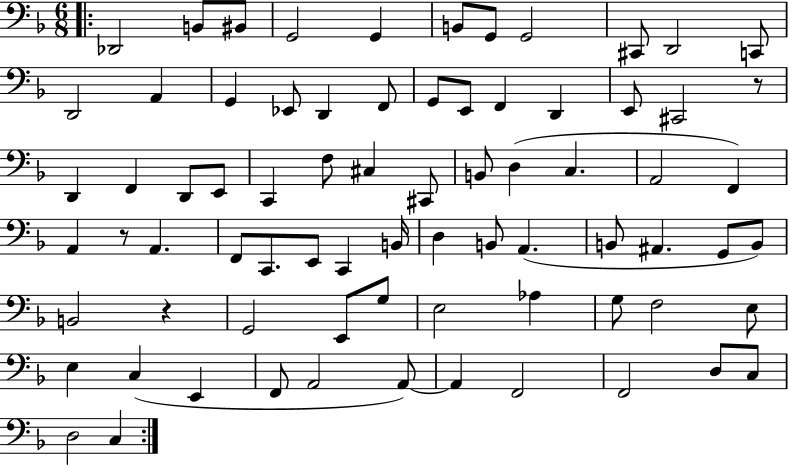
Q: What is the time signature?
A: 6/8